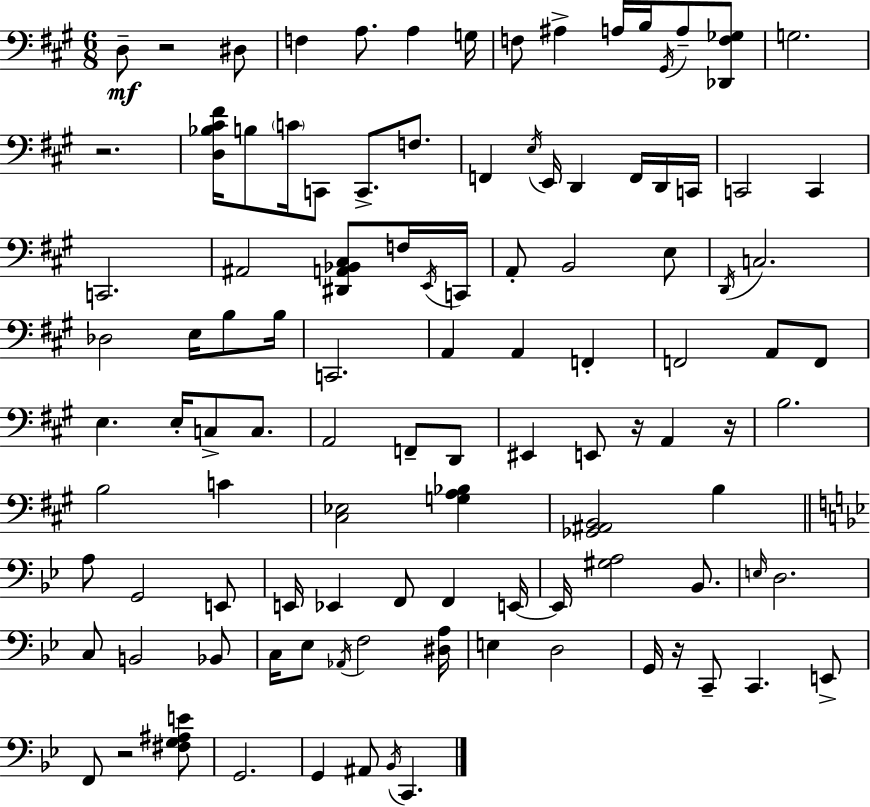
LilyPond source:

{
  \clef bass
  \numericTimeSignature
  \time 6/8
  \key a \major
  d8--\mf r2 dis8 | f4 a8. a4 g16 | f8 ais4-> a16 b16 \acciaccatura { gis,16 } a8-- <des, f ges>8 | g2. | \break r2. | <d bes cis' fis'>16 b8 \parenthesize c'16 c,8 c,8.-> f8. | f,4 \acciaccatura { e16 } e,16 d,4 f,16 d,16 c,16 | c,2 c,4 | \break c,2. | ais,2 <dis, a, bes, cis>8 f16 \acciaccatura { e,16 } c,16 | a,8-. b,2 e8 | \acciaccatura { d,16 } c2. | \break des2 e16 b8 b16 | c,2. | a,4 a,4 f,4-. | f,2 a,8 f,8 | \break e4. e16-. c8-> c8. | a,2 f,8-- d,8 | eis,4 e,8 r16 a,4 r16 | b2. | \break b2 c'4 | <cis ees>2 <g a bes>4 | <ges, ais, b,>2 b4 | \bar "||" \break \key bes \major a8 g,2 e,8 | e,16 ees,4 f,8 f,4 e,16~ | e,16 <gis a>2 bes,8. | \grace { e16 } d2. | \break c8 b,2 bes,8 | c16 ees8 \acciaccatura { aes,16 } f2 <dis a>16 | e4 d2 | g,16 r16 c,8-- c,4. e,8-> | \break f,8 r2 <fis g ais e'>8 | g,2. | g,4 ais,8 \acciaccatura { bes,16 } c,4. | \bar "|."
}